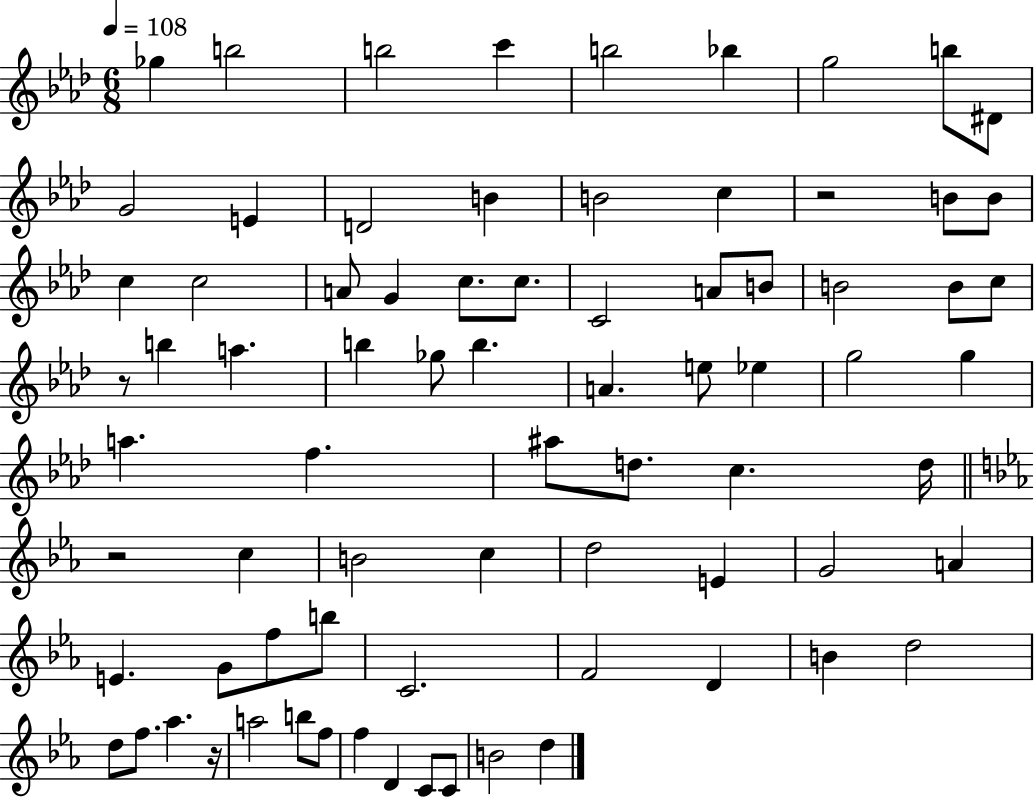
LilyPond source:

{
  \clef treble
  \numericTimeSignature
  \time 6/8
  \key aes \major
  \tempo 4 = 108
  ges''4 b''2 | b''2 c'''4 | b''2 bes''4 | g''2 b''8 dis'8 | \break g'2 e'4 | d'2 b'4 | b'2 c''4 | r2 b'8 b'8 | \break c''4 c''2 | a'8 g'4 c''8. c''8. | c'2 a'8 b'8 | b'2 b'8 c''8 | \break r8 b''4 a''4. | b''4 ges''8 b''4. | a'4. e''8 ees''4 | g''2 g''4 | \break a''4. f''4. | ais''8 d''8. c''4. d''16 | \bar "||" \break \key ees \major r2 c''4 | b'2 c''4 | d''2 e'4 | g'2 a'4 | \break e'4. g'8 f''8 b''8 | c'2. | f'2 d'4 | b'4 d''2 | \break d''8 f''8. aes''4. r16 | a''2 b''8 f''8 | f''4 d'4 c'8 c'8 | b'2 d''4 | \break \bar "|."
}